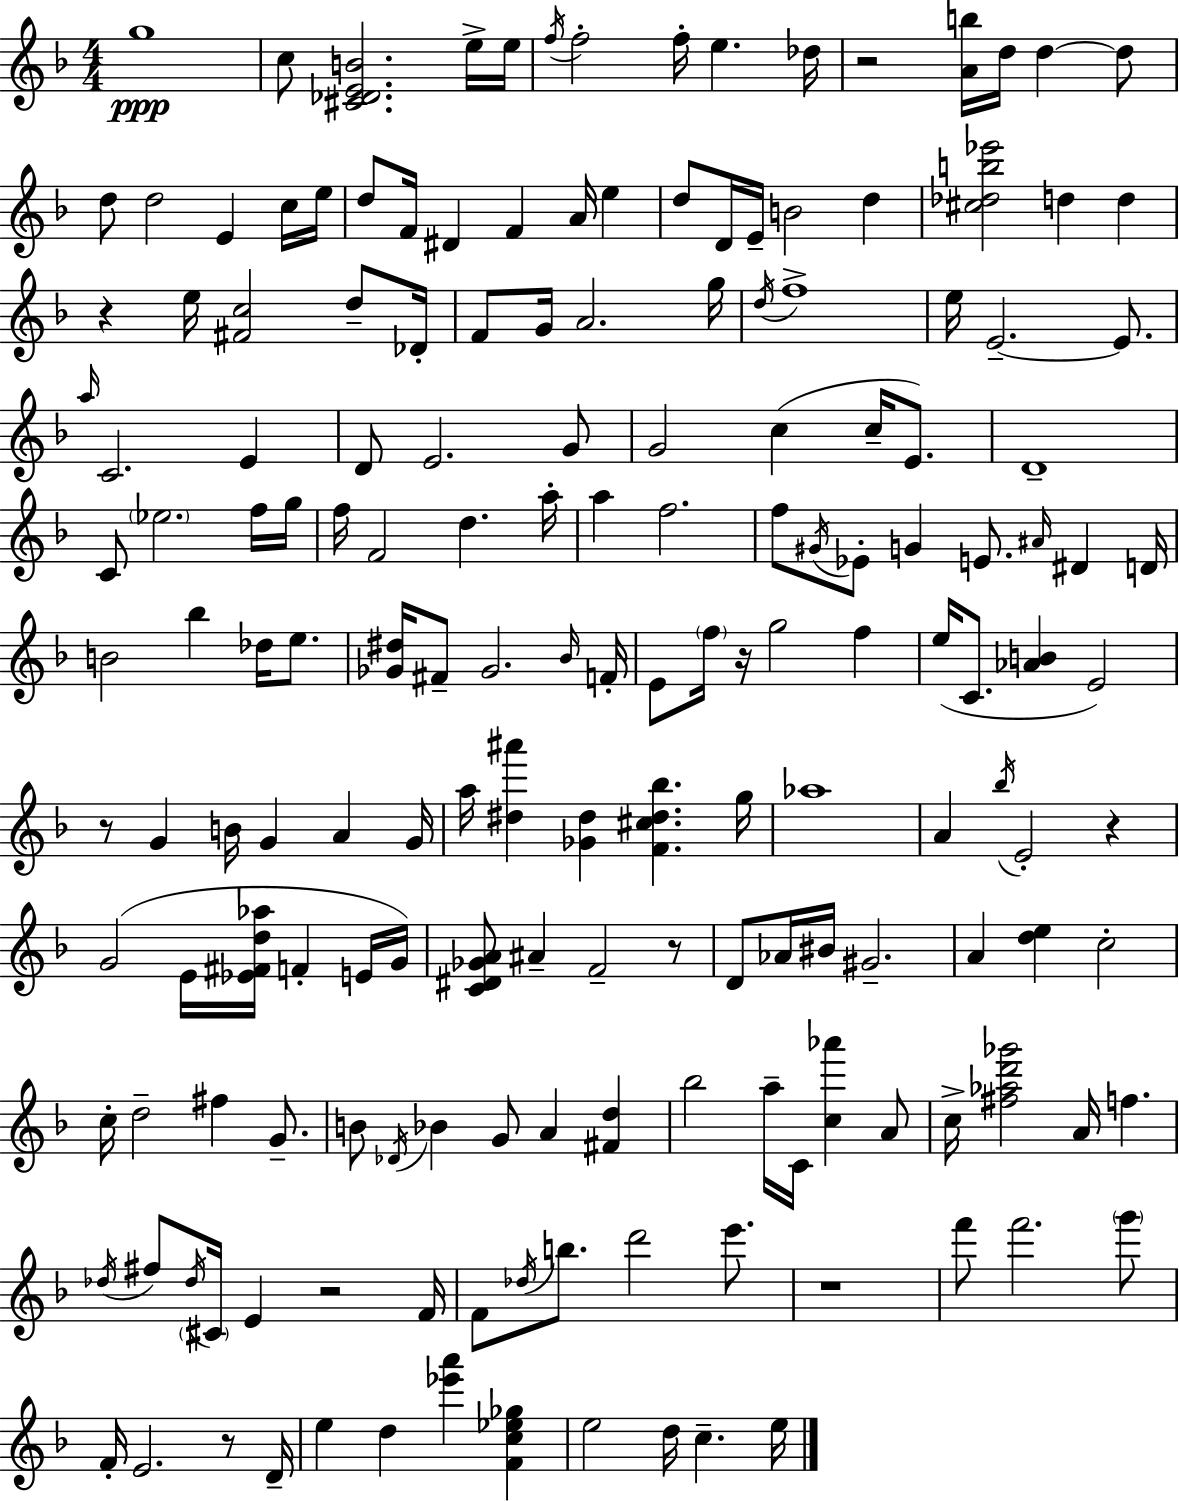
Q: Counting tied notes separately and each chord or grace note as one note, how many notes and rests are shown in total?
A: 175